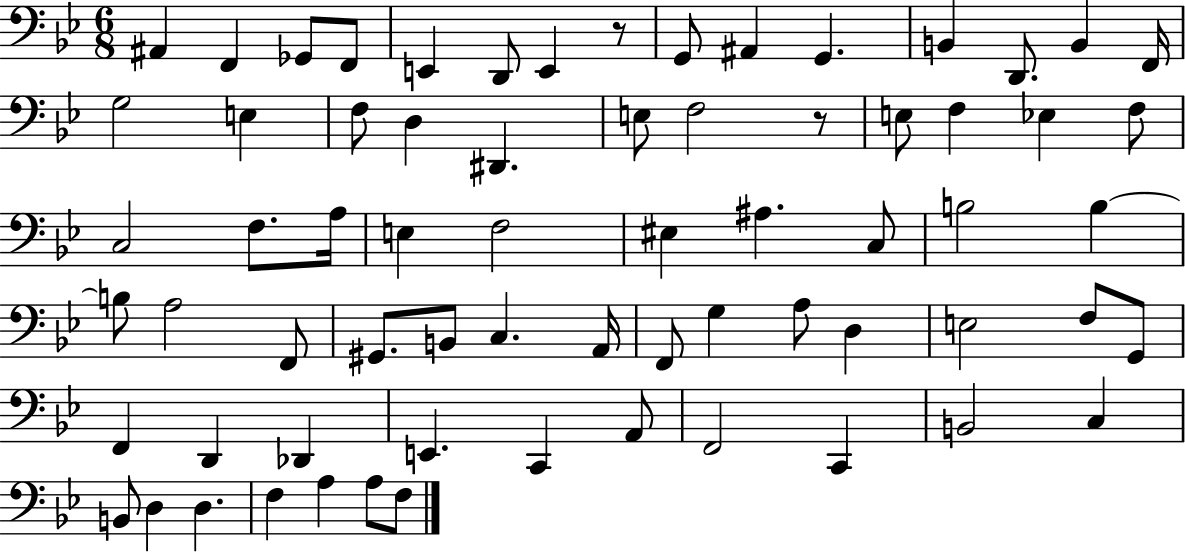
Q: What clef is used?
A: bass